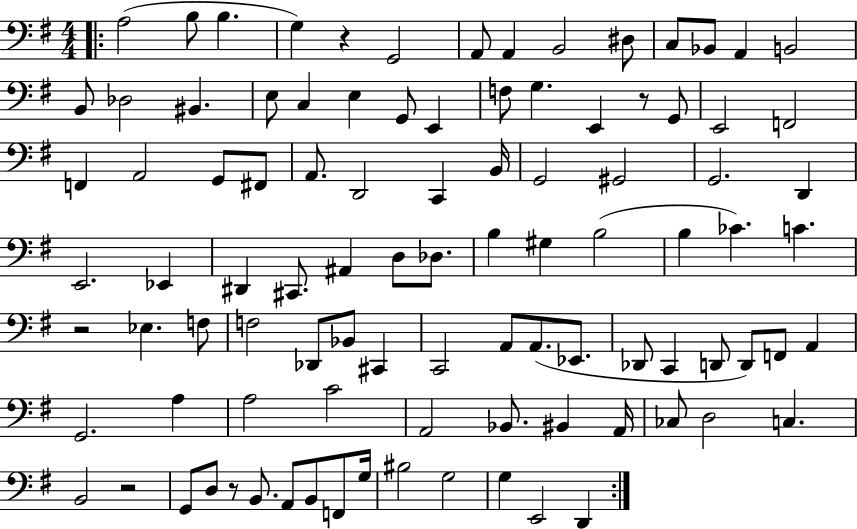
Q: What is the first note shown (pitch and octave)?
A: A3